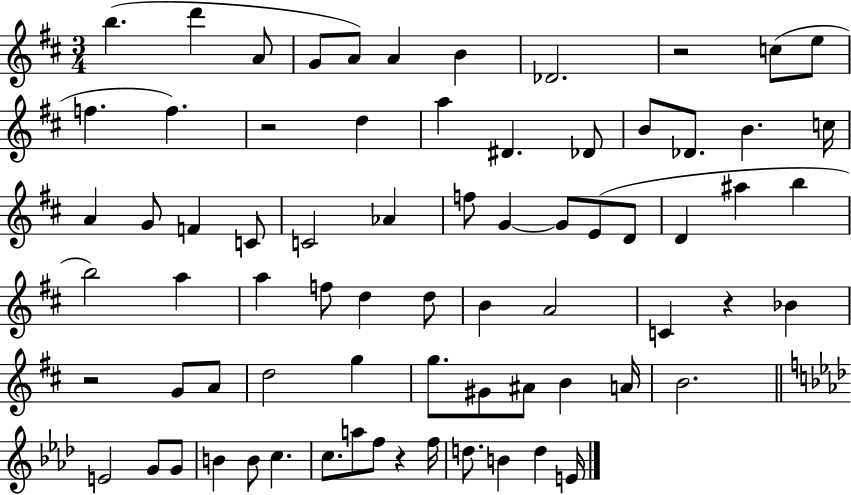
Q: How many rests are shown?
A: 5